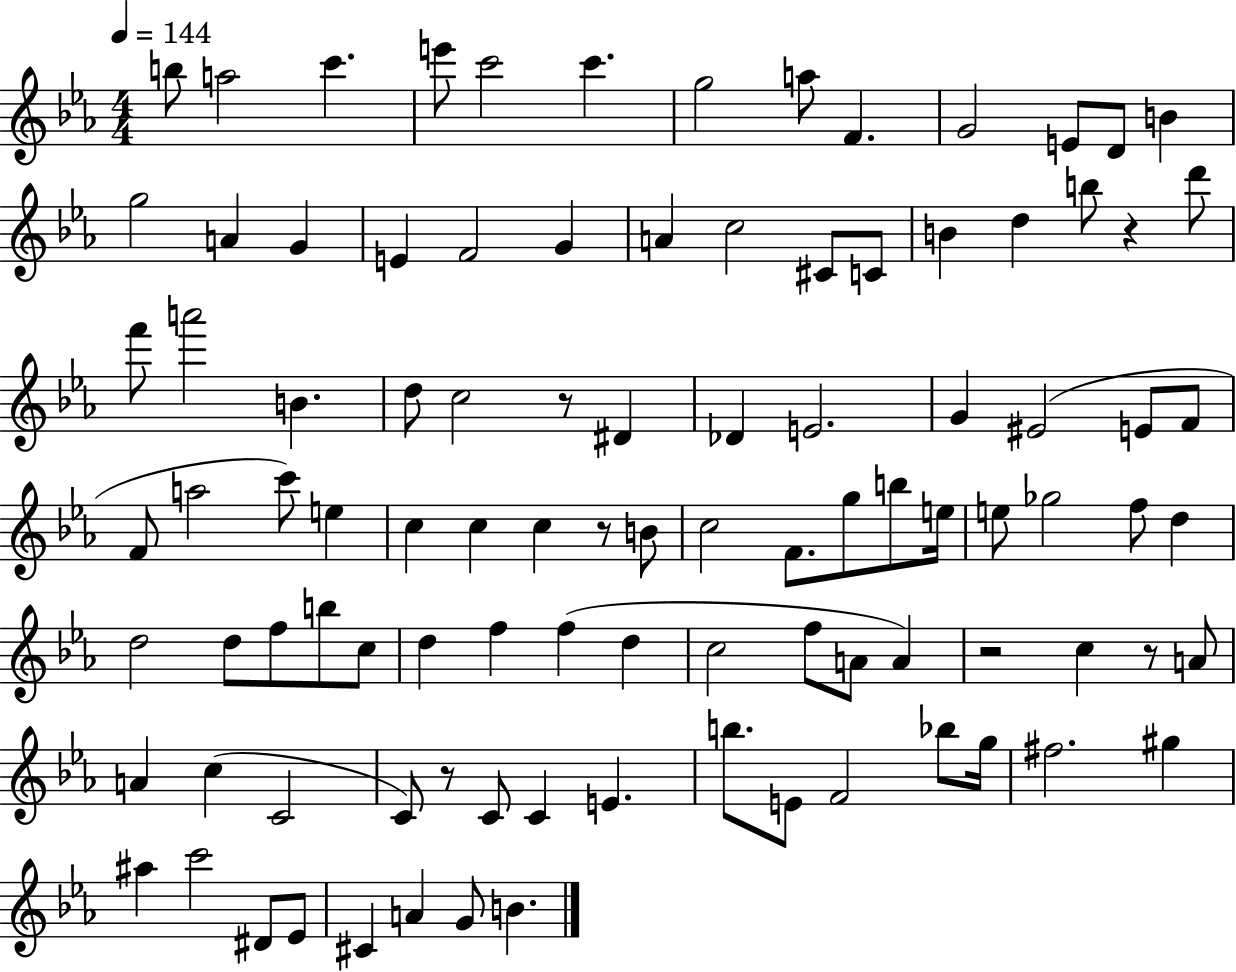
B5/e A5/h C6/q. E6/e C6/h C6/q. G5/h A5/e F4/q. G4/h E4/e D4/e B4/q G5/h A4/q G4/q E4/q F4/h G4/q A4/q C5/h C#4/e C4/e B4/q D5/q B5/e R/q D6/e F6/e A6/h B4/q. D5/e C5/h R/e D#4/q Db4/q E4/h. G4/q E#4/h E4/e F4/e F4/e A5/h C6/e E5/q C5/q C5/q C5/q R/e B4/e C5/h F4/e. G5/e B5/e E5/s E5/e Gb5/h F5/e D5/q D5/h D5/e F5/e B5/e C5/e D5/q F5/q F5/q D5/q C5/h F5/e A4/e A4/q R/h C5/q R/e A4/e A4/q C5/q C4/h C4/e R/e C4/e C4/q E4/q. B5/e. E4/e F4/h Bb5/e G5/s F#5/h. G#5/q A#5/q C6/h D#4/e Eb4/e C#4/q A4/q G4/e B4/q.